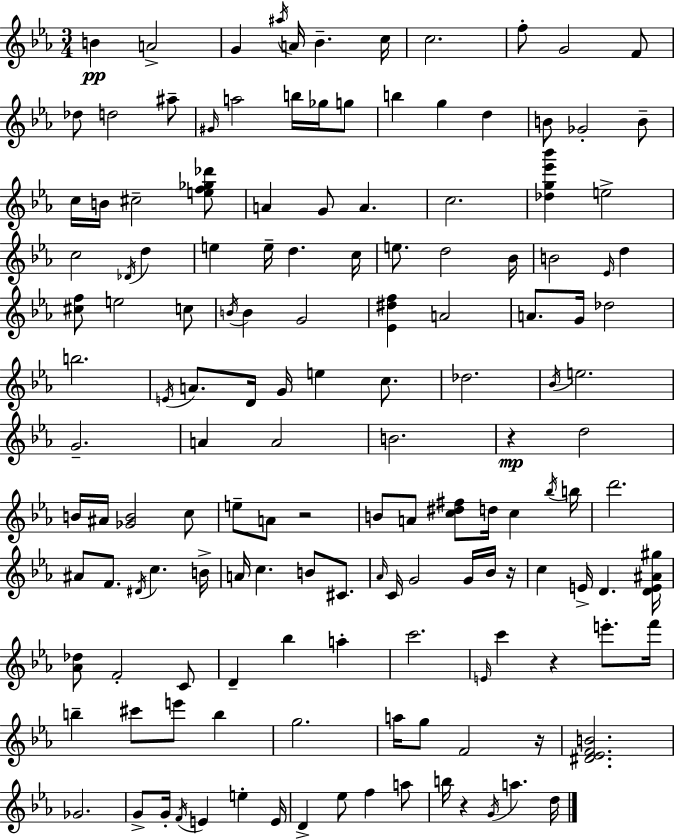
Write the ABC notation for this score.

X:1
T:
M:3/4
L:1/8
K:Eb
!pp!=B2 !accent!=A4 | G2 {/^a/2} =A/2 !tenuto!B3 c/2 | c6 | .f G4 F |
_d =d4 !tenuto!^a | {^G/2} =a4 =b/2 _g/2 =g | =b2 g2 d2 | =B ._G4 !tenuto!=B |
c/2 =B/2 !tenuto!^c4 [=ef_g_d'] | =A2 G =A3 | c6 | [_dge'b']2 !accent!=e4 |
c4 {/_D/2} =d2 | =e2 !tenuto!=e/2 d3 c/2 | =e3/2 d4 B/2 | =B4 {E/2} d2 |
[^cf] =e4 =c | {/=B/2} =B2 G4 | [E^df]2 =A4 | =A3/2 G/2 _d4 |
=b6 | {/=E/2} =A3/2 D/2 G/2 =e2 c3/2 | _d6 | {/B/2} =e6 |
!tenuto!G6 | =A2 =A4 | =B6 | !mp!z2 d4 |
=B/2 ^A/2 [_G=B]4 c | !tenuto!=e =A z4 | =B =A [c^d^f] =d/2 c2 {/_b/2} =b/2 | d'6 |
^A F3/2 {/^D/2} c3 !accent!=B/2 | =A/2 c3 =B ^C3/2 | {A/2} C/2 G4 G/2 B/2 z/2 | c2 !accent!=E/2 D3 [D=E^A^g]/2 |
[A_d] .F4 C | !tenuto!D2 b2 .=a2 | c'6 | {=E/2} c'2 z2 .=e'3/2 f'/2 |
!tenuto!=b2 ^c' =e' =b2 | g6 | =a/2 g F4 z/2 | [^DEF=B]6 |
_G6 | !accent!G .G/2 {/F/2} =E2 .=e2 =E/2 | !accent!D2 e f2 =a | =b/2 z2 {/G/2} =a3 d/2 |]